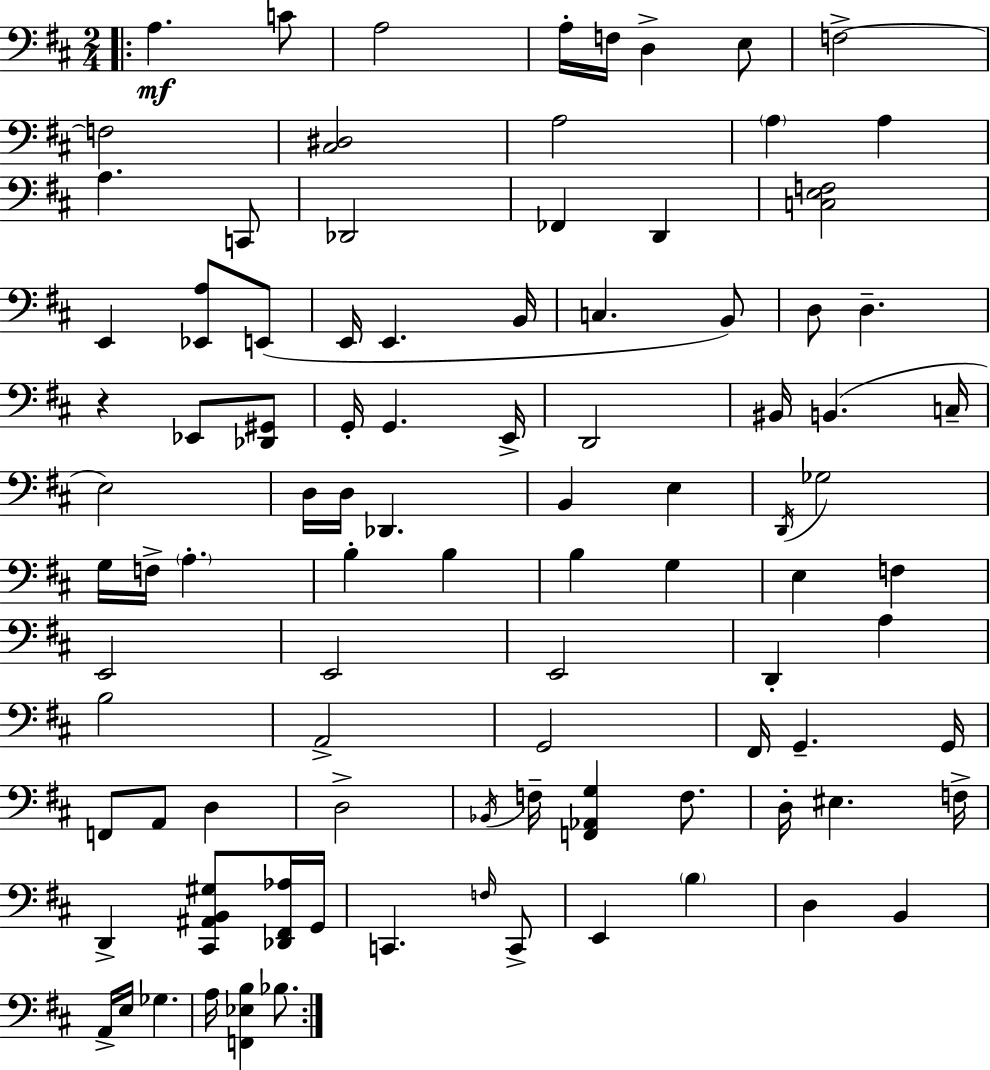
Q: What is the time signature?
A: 2/4